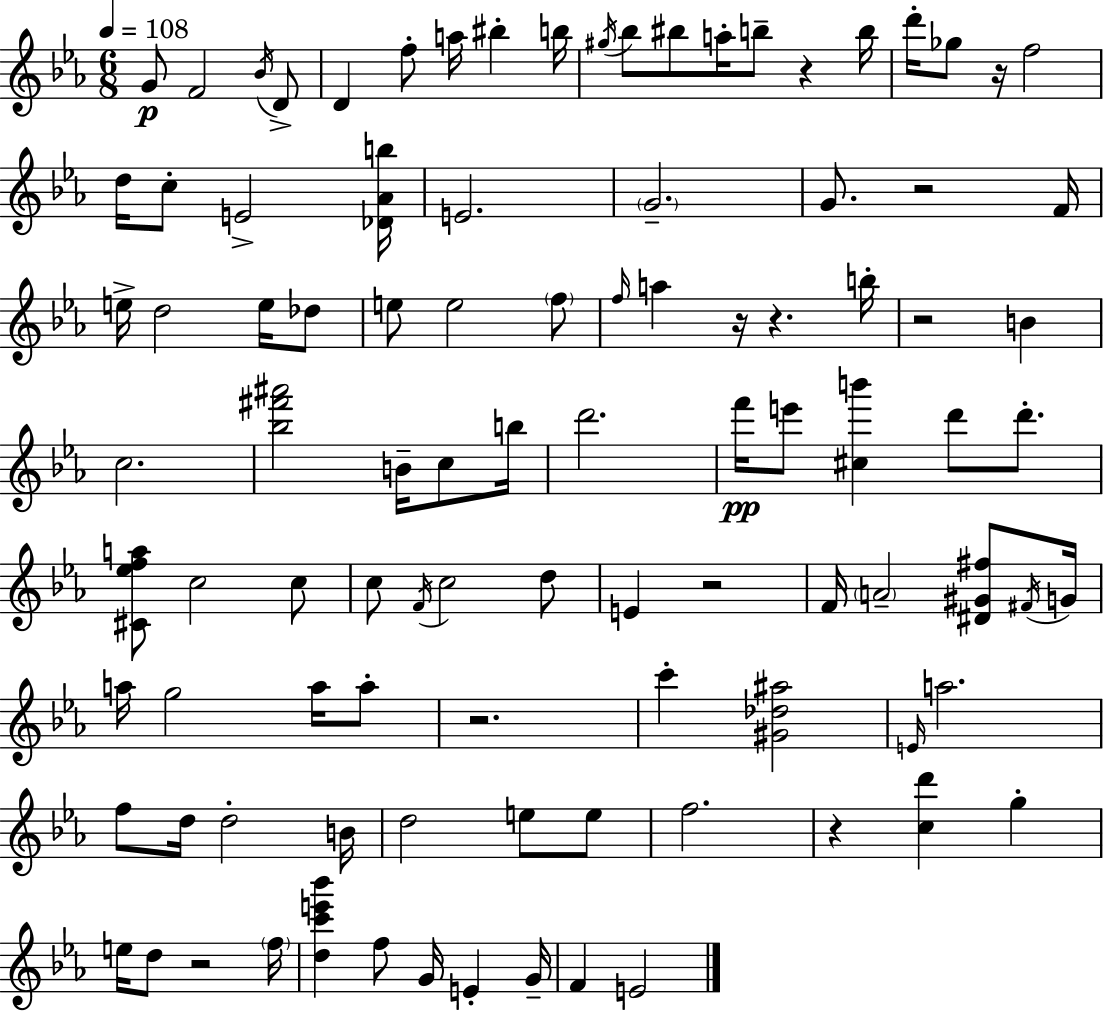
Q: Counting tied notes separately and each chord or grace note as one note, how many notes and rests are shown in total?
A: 99